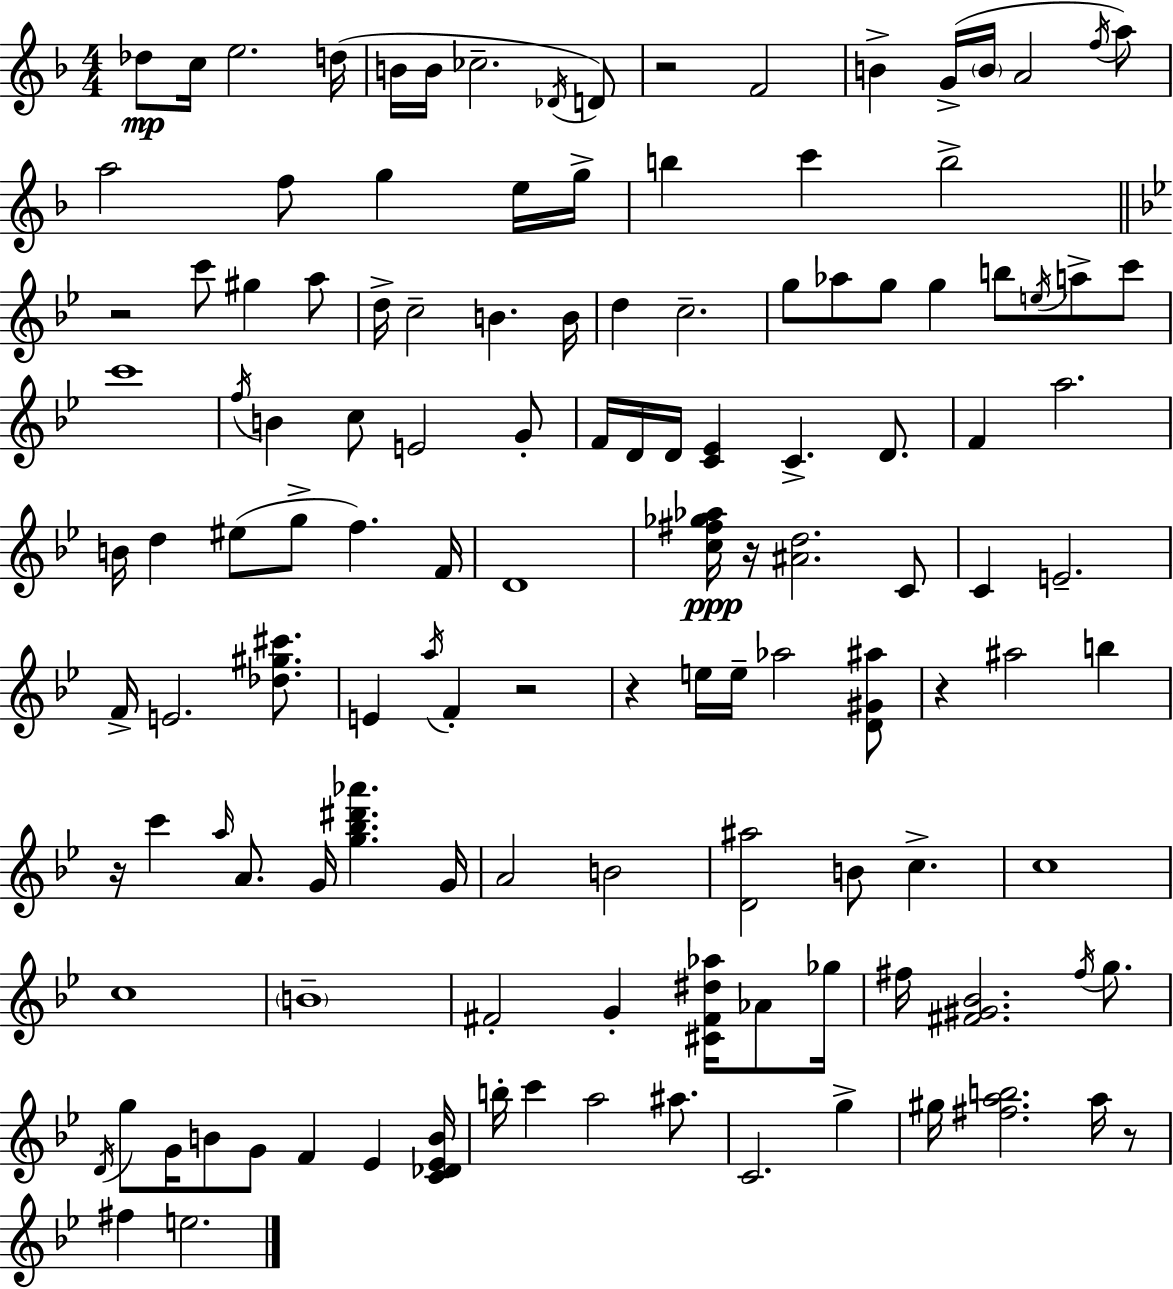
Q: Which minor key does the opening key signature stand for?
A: D minor